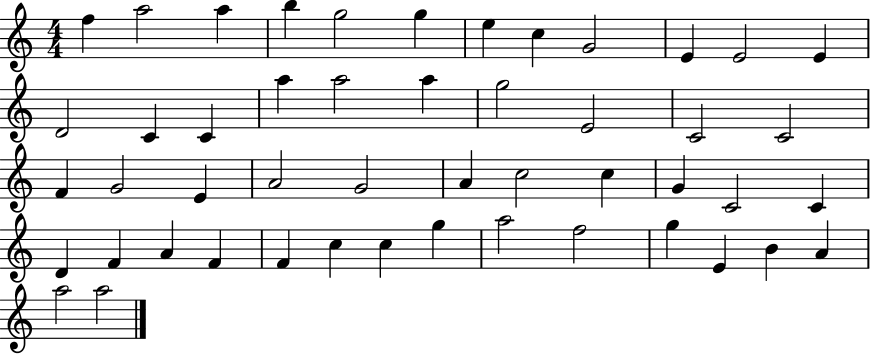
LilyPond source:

{
  \clef treble
  \numericTimeSignature
  \time 4/4
  \key c \major
  f''4 a''2 a''4 | b''4 g''2 g''4 | e''4 c''4 g'2 | e'4 e'2 e'4 | \break d'2 c'4 c'4 | a''4 a''2 a''4 | g''2 e'2 | c'2 c'2 | \break f'4 g'2 e'4 | a'2 g'2 | a'4 c''2 c''4 | g'4 c'2 c'4 | \break d'4 f'4 a'4 f'4 | f'4 c''4 c''4 g''4 | a''2 f''2 | g''4 e'4 b'4 a'4 | \break a''2 a''2 | \bar "|."
}